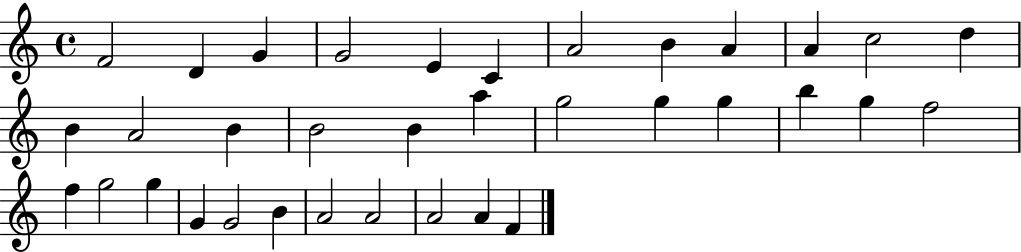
{
  \clef treble
  \time 4/4
  \defaultTimeSignature
  \key c \major
  f'2 d'4 g'4 | g'2 e'4 c'4 | a'2 b'4 a'4 | a'4 c''2 d''4 | \break b'4 a'2 b'4 | b'2 b'4 a''4 | g''2 g''4 g''4 | b''4 g''4 f''2 | \break f''4 g''2 g''4 | g'4 g'2 b'4 | a'2 a'2 | a'2 a'4 f'4 | \break \bar "|."
}